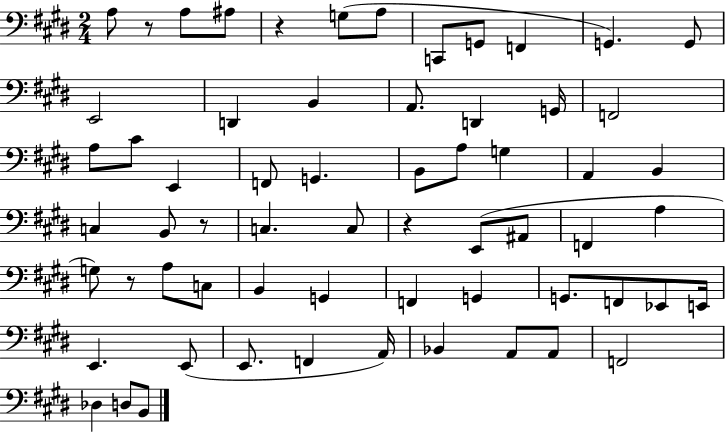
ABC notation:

X:1
T:
M:2/4
L:1/8
K:E clef=bass
A, z A, ^A, | z2 (=G, A, | =C,, =G,, =F,,2 | =G,,3) =G,, |
E,,4 | =D,,2 B,,2 | A,,3/2 =D,,2 =G,,/2 | =F,,4 |
A, C E,,2 | =F,, =G,,3 | B,, A, =G,2 | A,,2 B,,2 |
=C,2 B,, z | =C,3 =C, | z2 (E,, ^A,, | =F,,2 A,2 |
=G,) z A, =C, | B,,2 =G,,2 | =F,,2 =G,,2 | =G,,3/2 =F,, _E,, =E,,/2 |
E,,3 (E,, | E,,3/2 =F,,2 A,,/2) | _B,,2 A,, A,, | =F,,4 |
_D,2 =D, B,, |]